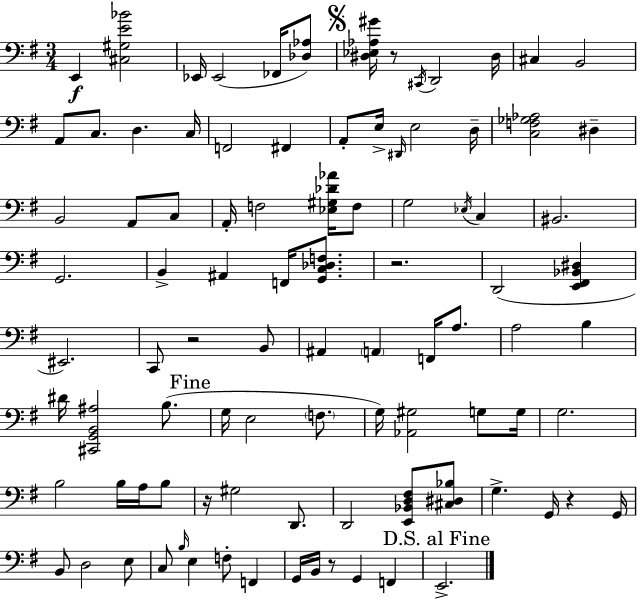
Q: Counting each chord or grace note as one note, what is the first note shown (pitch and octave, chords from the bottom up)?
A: E2